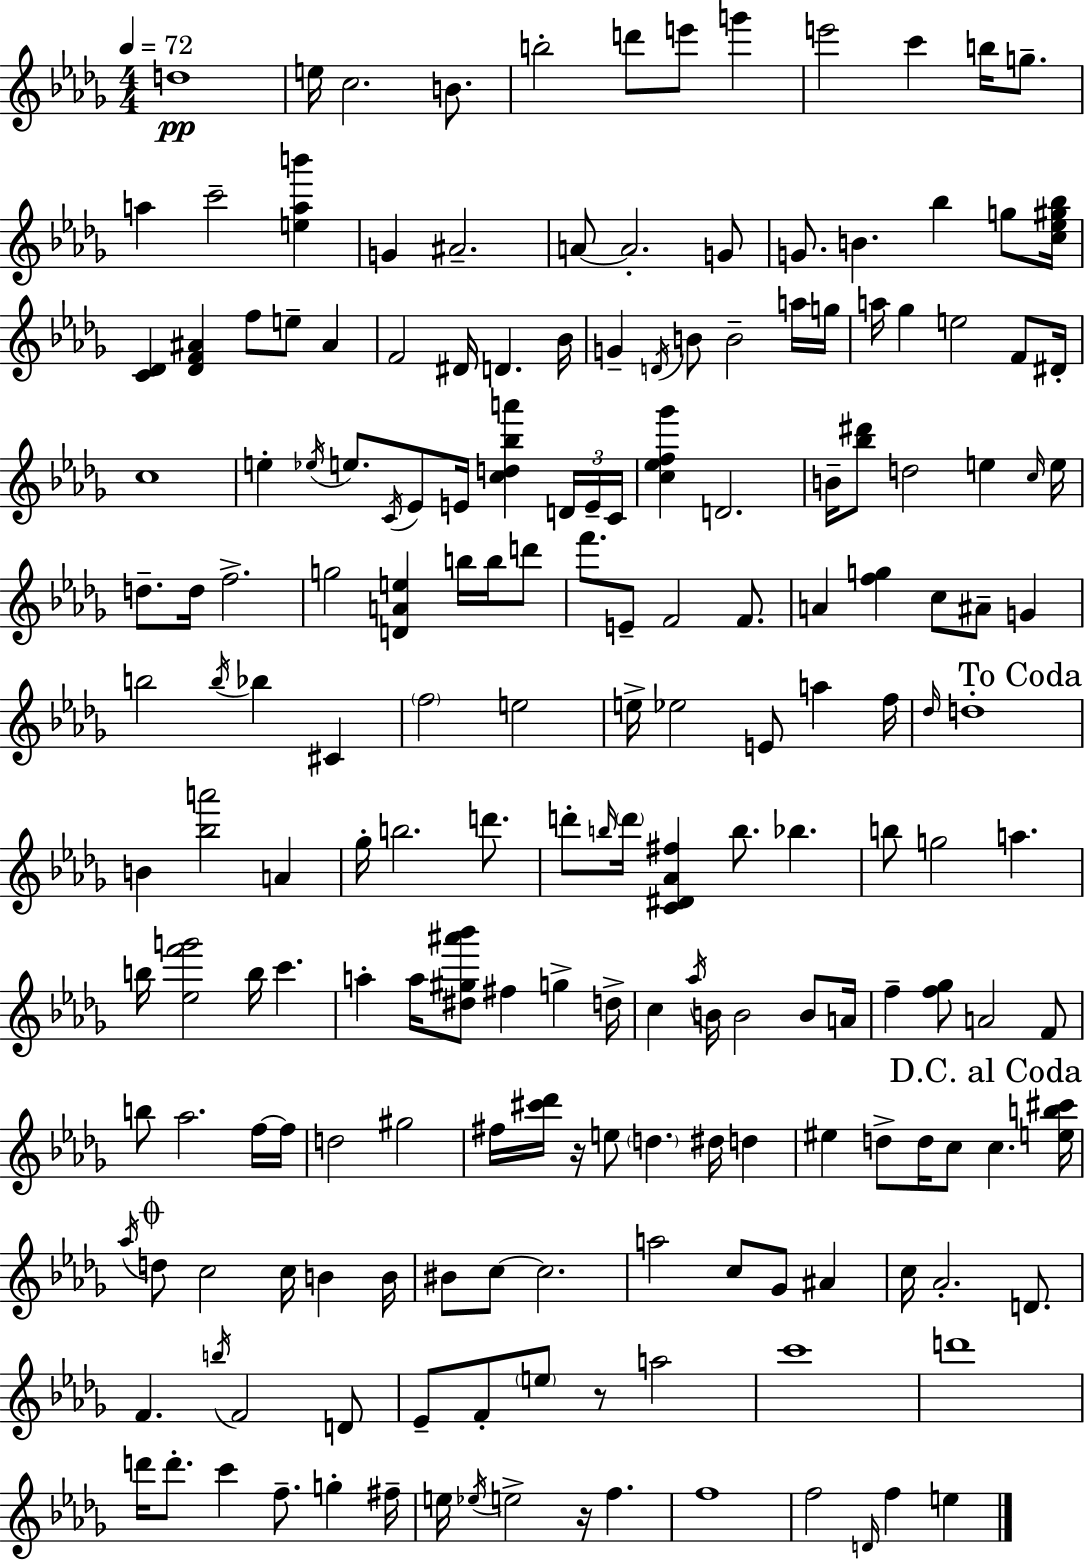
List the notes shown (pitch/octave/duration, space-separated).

D5/w E5/s C5/h. B4/e. B5/h D6/e E6/e G6/q E6/h C6/q B5/s G5/e. A5/q C6/h [E5,A5,B6]/q G4/q A#4/h. A4/e A4/h. G4/e G4/e. B4/q. Bb5/q G5/e [C5,Eb5,G#5,Bb5]/s [C4,Db4]/q [Db4,F4,A#4]/q F5/e E5/e A#4/q F4/h D#4/s D4/q. Bb4/s G4/q {D4/s} B4/e B4/h A5/s G5/s A5/s Gb5/q E5/h F4/e D#4/s C5/w E5/q {Eb5/s} E5/e. {C4/s} Eb4/e E4/s [C5,D5,Bb5,A6]/q 3(D4/s E4/s C4/s) [C5,Eb5,F5,Gb6]/q D4/h. B4/s [Bb5,D#6]/e D5/h E5/q {C5/s} E5/s D5/e. D5/s F5/h. G5/h [D4,A4,E5]/q B5/s B5/s D6/e F6/e. E4/e F4/h F4/e. A4/q [F5,G5]/q C5/e A#4/e G4/q B5/h {B5/s} Bb5/q C#4/q F5/h E5/h E5/s Eb5/h E4/e A5/q F5/s {Db5/s} D5/w B4/q [Bb5,A6]/h A4/q Gb5/s B5/h. D6/e. D6/e {B5/s} D6/s [C4,D#4,Ab4,F#5]/q B5/e. Bb5/q. B5/e G5/h A5/q. B5/s [Eb5,F6,G6]/h B5/s C6/q. A5/q A5/s [D#5,G#5,A#6,Bb6]/e F#5/q G5/q D5/s C5/q {Ab5/s} B4/s B4/h B4/e A4/s F5/q [F5,Gb5]/e A4/h F4/e B5/e Ab5/h. F5/s F5/s D5/h G#5/h F#5/s [C#6,Db6]/s R/s E5/e D5/q. D#5/s D5/q E#5/q D5/e D5/s C5/e C5/q. [E5,B5,C#6]/s {Ab5/s} D5/e C5/h C5/s B4/q B4/s B#4/e C5/e C5/h. A5/h C5/e Gb4/e A#4/q C5/s Ab4/h. D4/e. F4/q. {B5/s} F4/h D4/e Eb4/e F4/e E5/e R/e A5/h C6/w D6/w D6/s D6/e. C6/q F5/e. G5/q F#5/s E5/s {Eb5/s} E5/h R/s F5/q. F5/w F5/h {D4/s} F5/q E5/q